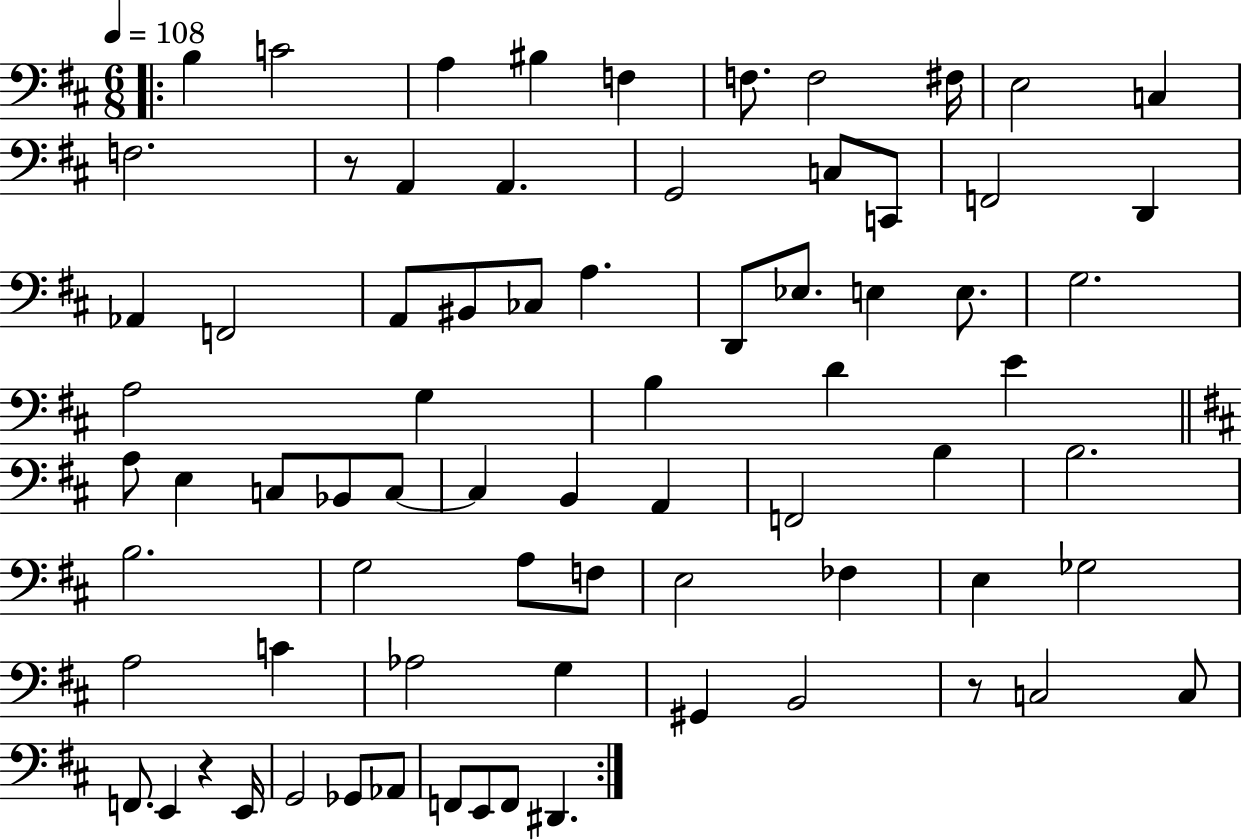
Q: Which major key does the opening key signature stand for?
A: D major